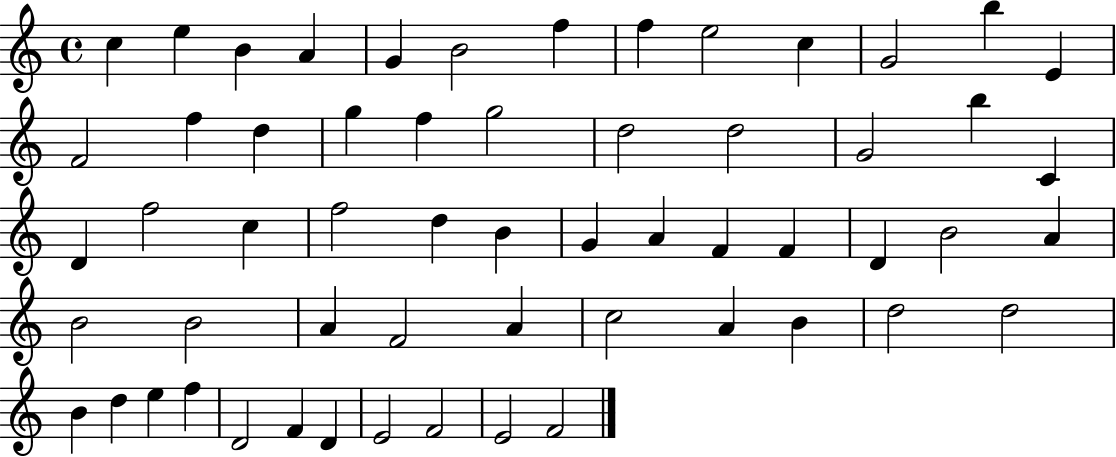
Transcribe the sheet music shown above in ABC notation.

X:1
T:
M:C
L:1/8
K:C
c2 e2 B2 A2 | G2 B4 f2 | f2 e4 c2 | G4 b2 E2 |
F4 f2 d2 | g2 f2 g4 | d4 d4 | G4 b2 C2 |
D2 f4 c2 | f4 d2 B2 | G2 A2 F2 F2 | D2 B4 A2 |
B4 B4 | A2 F4 A2 | c4 A2 B2 | d4 d4 |
B2 d2 e2 f2 | D4 F2 D2 | E4 F4 | E4 F4 |]